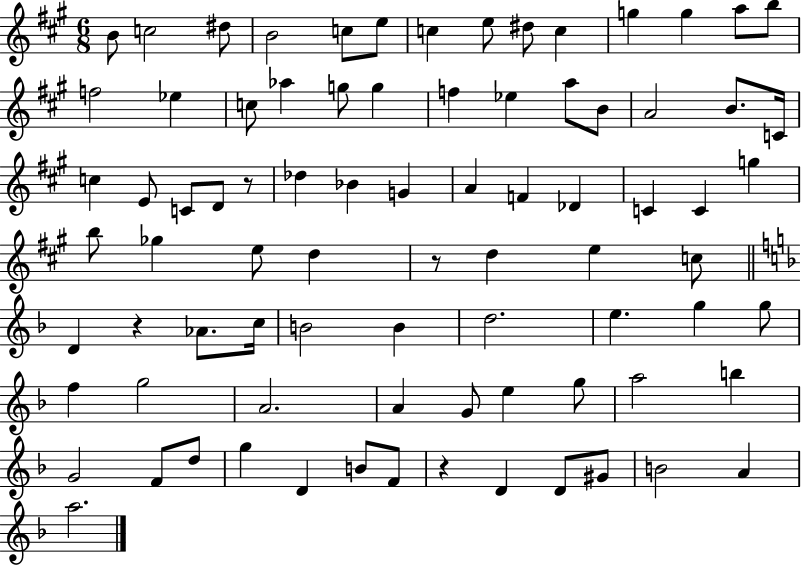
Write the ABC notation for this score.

X:1
T:
M:6/8
L:1/8
K:A
B =c4 ^d | B4 =c e | =c2 e ^d =c2 | =g2 =g2 a b |
=f4 _e2 | =c _a2 =g =g2 | =f2 _e2 a B | A4 B3/2 =C/2 |
=c2 E =C D z | _d2 _B2 =G2 | A2 =F2 _D2 | =C2 =C2 =g2 |
b _g2 e d2 | z d2 e2 =c ||
K:F
D2 z2 _A3/2 c/2 | =B4 =B2 | d6 | e3 g2 g |
f2 g4 | A6 | A2 G e2 g | a4 =b2 |
G4 F d | g2 D2 =B F | z2 D2 D ^G | =B4 A2 |
a6 |]